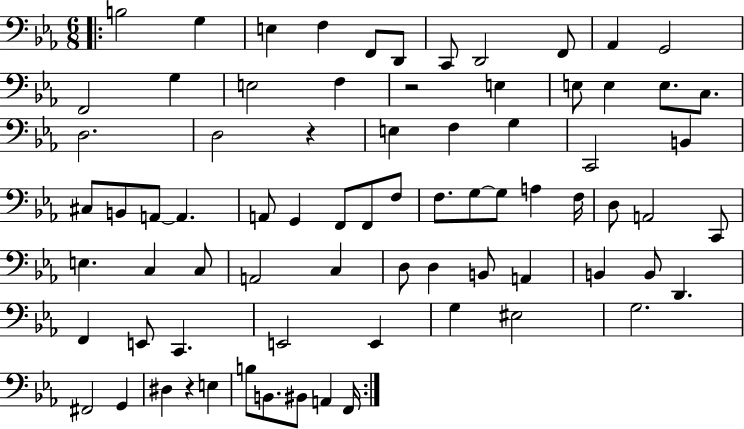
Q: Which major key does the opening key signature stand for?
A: Eb major